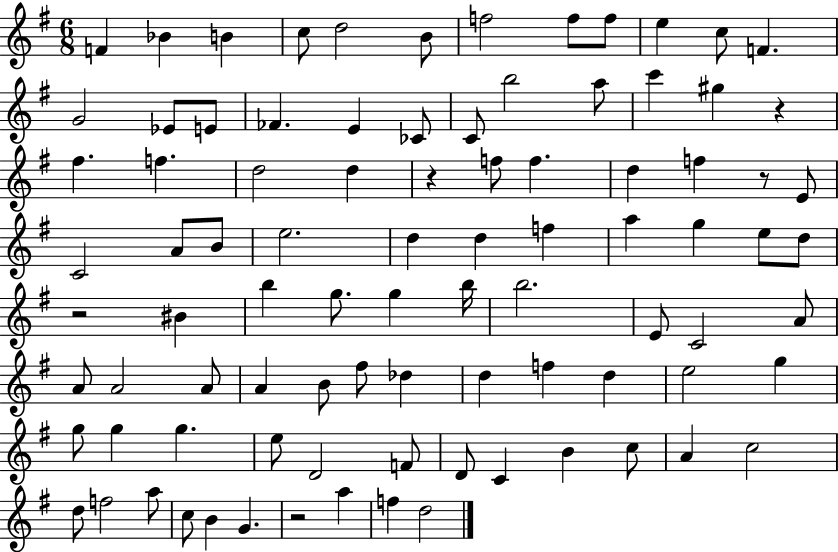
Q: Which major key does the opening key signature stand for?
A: G major